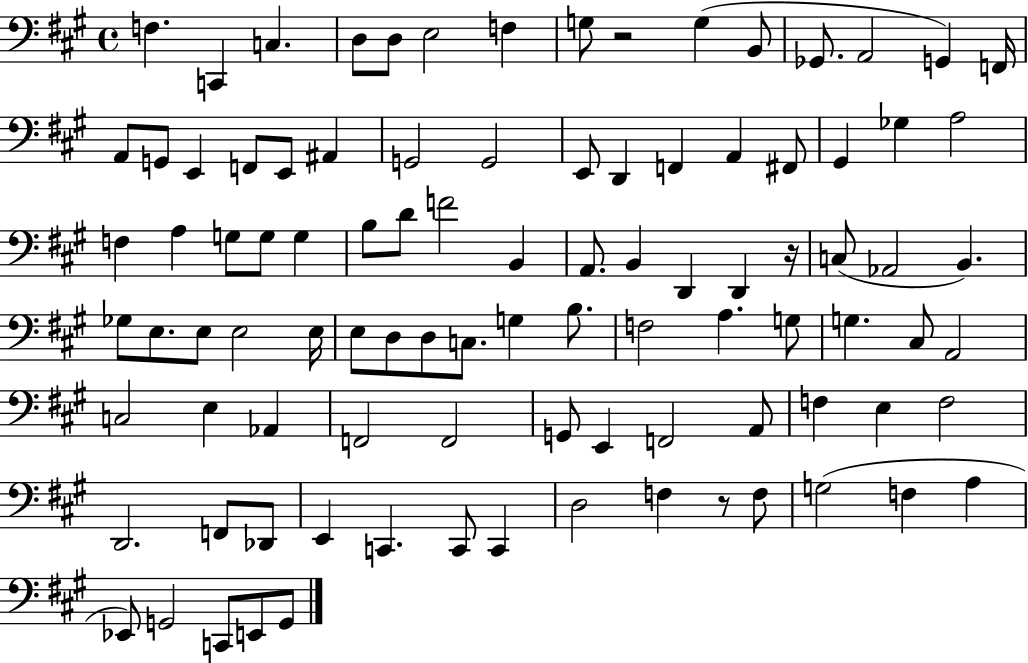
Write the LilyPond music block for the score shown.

{
  \clef bass
  \time 4/4
  \defaultTimeSignature
  \key a \major
  f4. c,4 c4. | d8 d8 e2 f4 | g8 r2 g4( b,8 | ges,8. a,2 g,4) f,16 | \break a,8 g,8 e,4 f,8 e,8 ais,4 | g,2 g,2 | e,8 d,4 f,4 a,4 fis,8 | gis,4 ges4 a2 | \break f4 a4 g8 g8 g4 | b8 d'8 f'2 b,4 | a,8. b,4 d,4 d,4 r16 | c8( aes,2 b,4.) | \break ges8 e8. e8 e2 e16 | e8 d8 d8 c8. g4 b8. | f2 a4. g8 | g4. cis8 a,2 | \break c2 e4 aes,4 | f,2 f,2 | g,8 e,4 f,2 a,8 | f4 e4 f2 | \break d,2. f,8 des,8 | e,4 c,4. c,8 c,4 | d2 f4 r8 f8 | g2( f4 a4 | \break ees,8) g,2 c,8 e,8 g,8 | \bar "|."
}